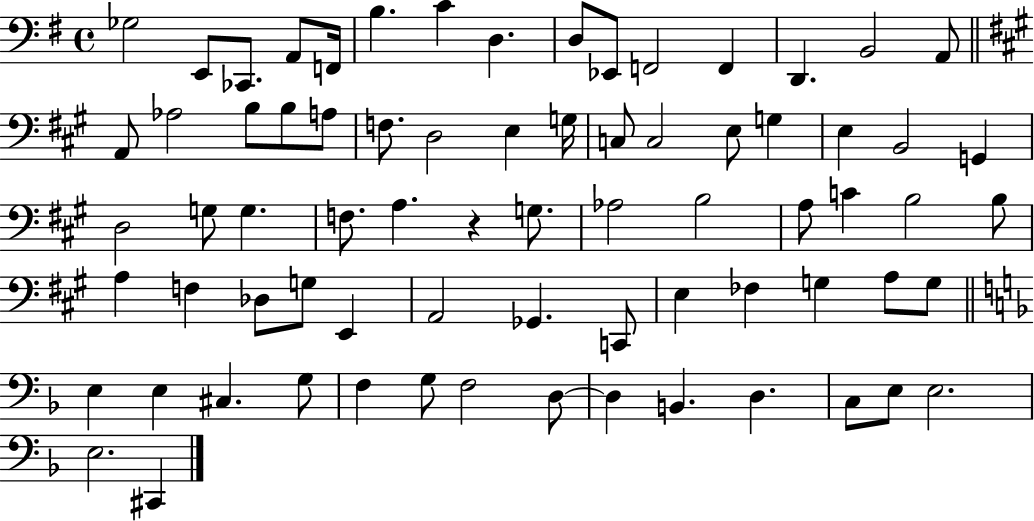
Gb3/h E2/e Cb2/e. A2/e F2/s B3/q. C4/q D3/q. D3/e Eb2/e F2/h F2/q D2/q. B2/h A2/e A2/e Ab3/h B3/e B3/e A3/e F3/e. D3/h E3/q G3/s C3/e C3/h E3/e G3/q E3/q B2/h G2/q D3/h G3/e G3/q. F3/e. A3/q. R/q G3/e. Ab3/h B3/h A3/e C4/q B3/h B3/e A3/q F3/q Db3/e G3/e E2/q A2/h Gb2/q. C2/e E3/q Fb3/q G3/q A3/e G3/e E3/q E3/q C#3/q. G3/e F3/q G3/e F3/h D3/e D3/q B2/q. D3/q. C3/e E3/e E3/h. E3/h. C#2/q